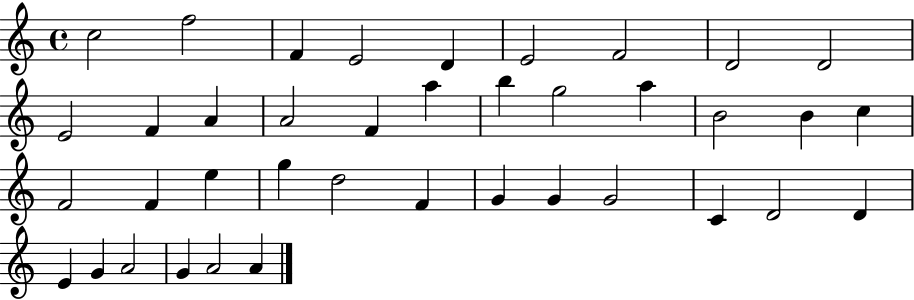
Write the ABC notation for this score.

X:1
T:
M:C
L:1/8
K:C
c4 f4 | F2 E4 D2 | E4 F4 | D4 D4 |
E4 F2 A2 | A4 F2 a2 | b2 g4 a2 | B4 B2 c2 |
F4 F2 e2 | g2 d4 F2 | G2 G2 G4 | C2 D4 D2 |
E2 G2 A4 | G2 A4 A2 |]